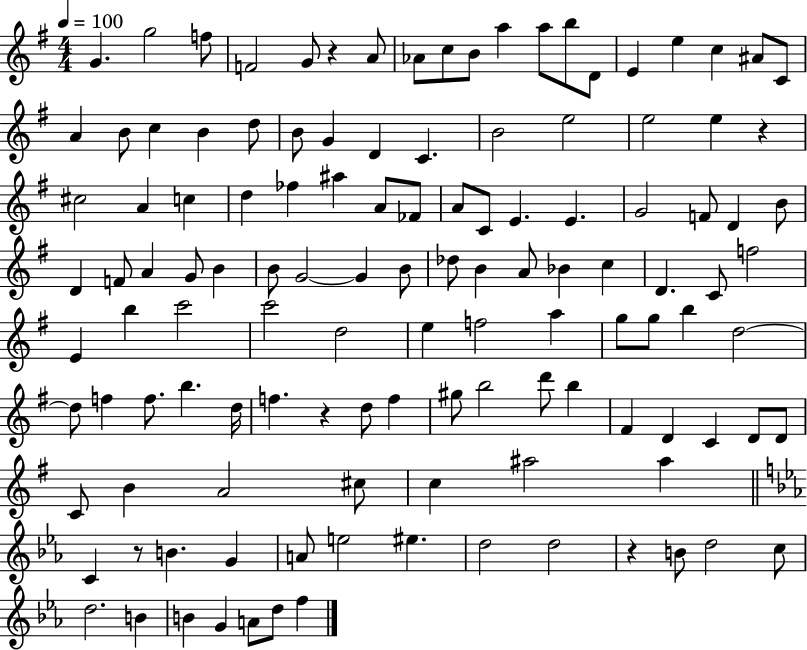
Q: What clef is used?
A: treble